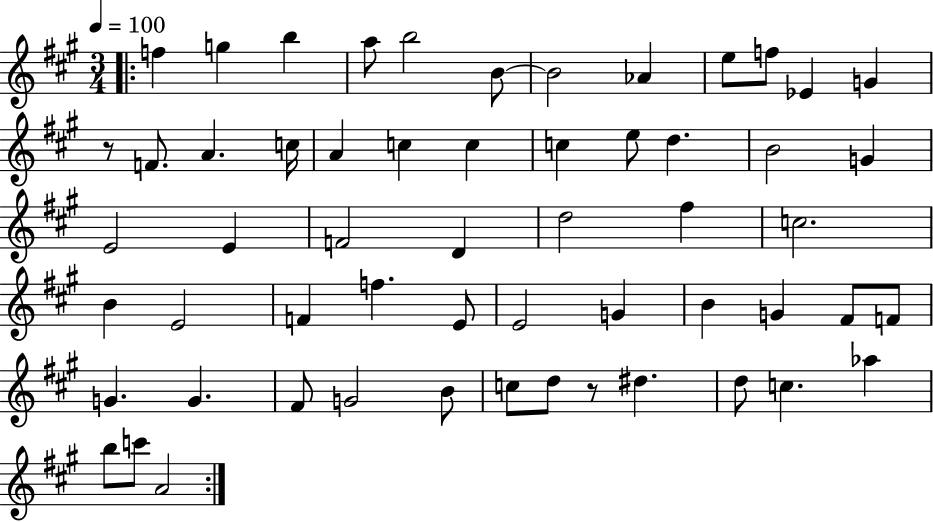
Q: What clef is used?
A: treble